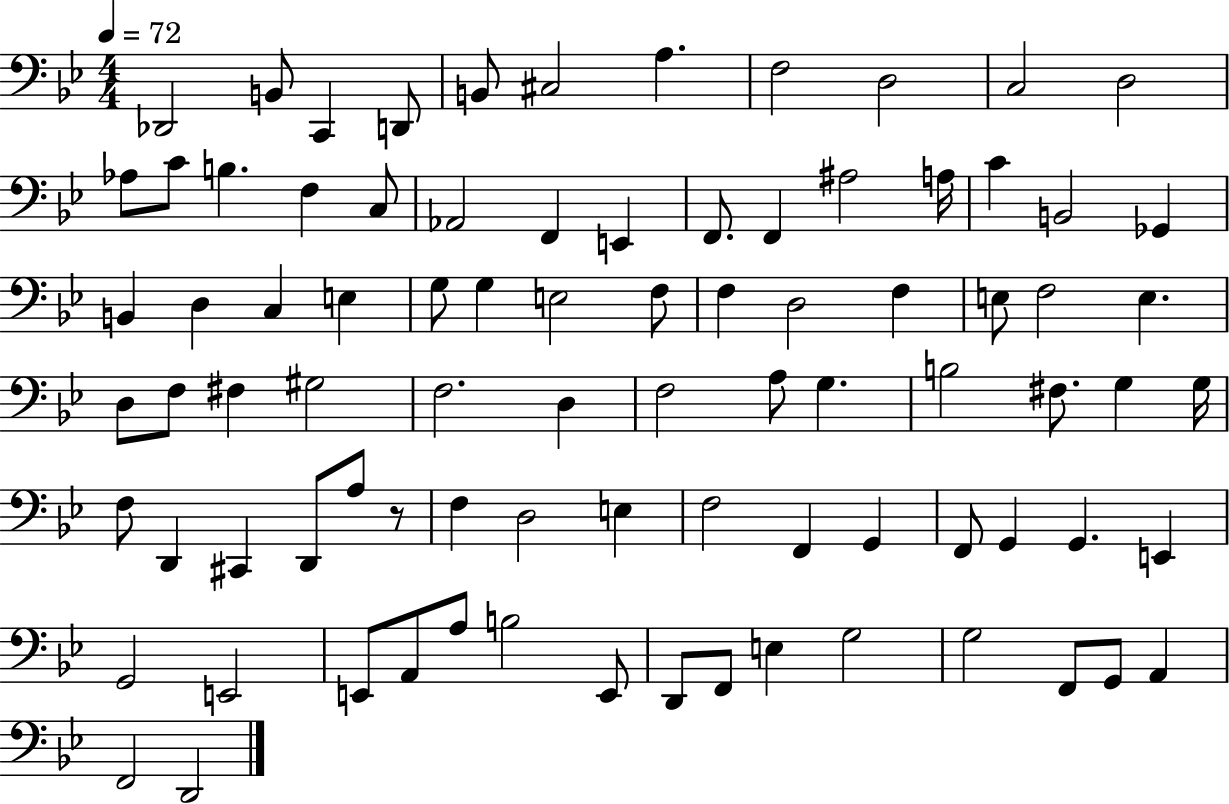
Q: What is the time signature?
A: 4/4